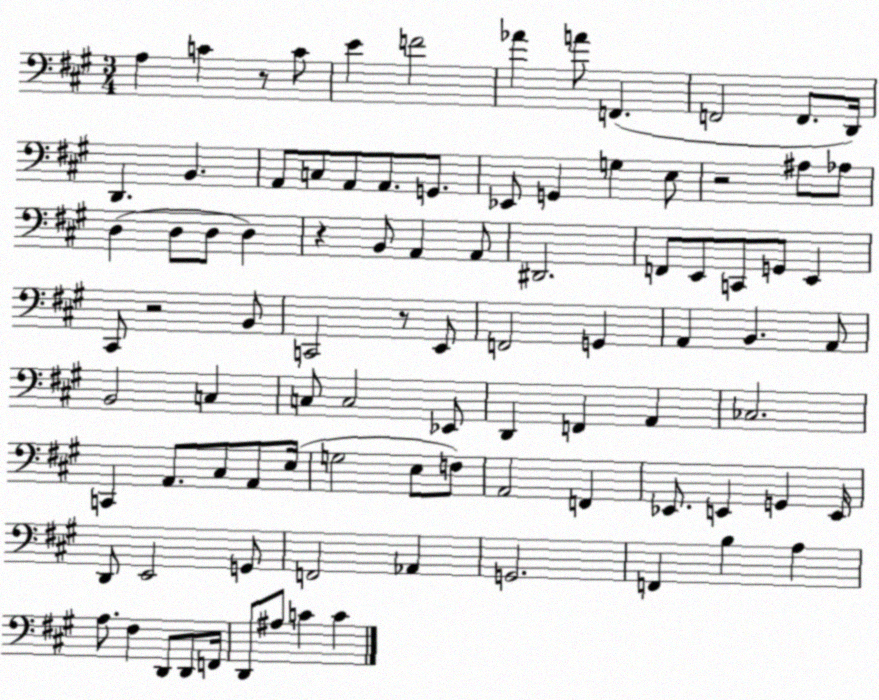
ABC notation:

X:1
T:
M:3/4
L:1/8
K:A clef=bass
A,2 =C2 z =C | E2 =F4 | _A2 =A (=F,,3 | =F,,4 =F,,3/2 D,,/2) |
D,,3 B,,3 | A,, =C, A,, A,,3/2 =G,,3/2 | _E,, =G,,2 =G,2 =E, | z4 ^A, _A, |
(D,2 D, D, D,2) | z2 B,, A,,2 A,, | ^D,,6 | =F,, E,, =C,, =G,, E,,2 |
C,, z4 B,, | =C,,4 z E,, | =F,,4 =G,,2 | A,,2 B,,3 A,, |
B,,4 =C,2 | =C, =C,4 _E,, | D,,2 =F,,2 A,,2 | _C,6 |
=C,,2 A,,3/2 ^C, A,, (E,/2 | =G,4 E, =F,) | A,,4 =F,,2 | _E,,3/2 =E,,2 =G,,2 =E,,/2 |
D,, E,,4 =G,, | =F,,4 _A,,2 | =G,,6 | =F,,2 B,2 A,2 |
A,3/2 F,2 D,, D,, =F,,/2 | D,, ^A, =C2 =C2 |]